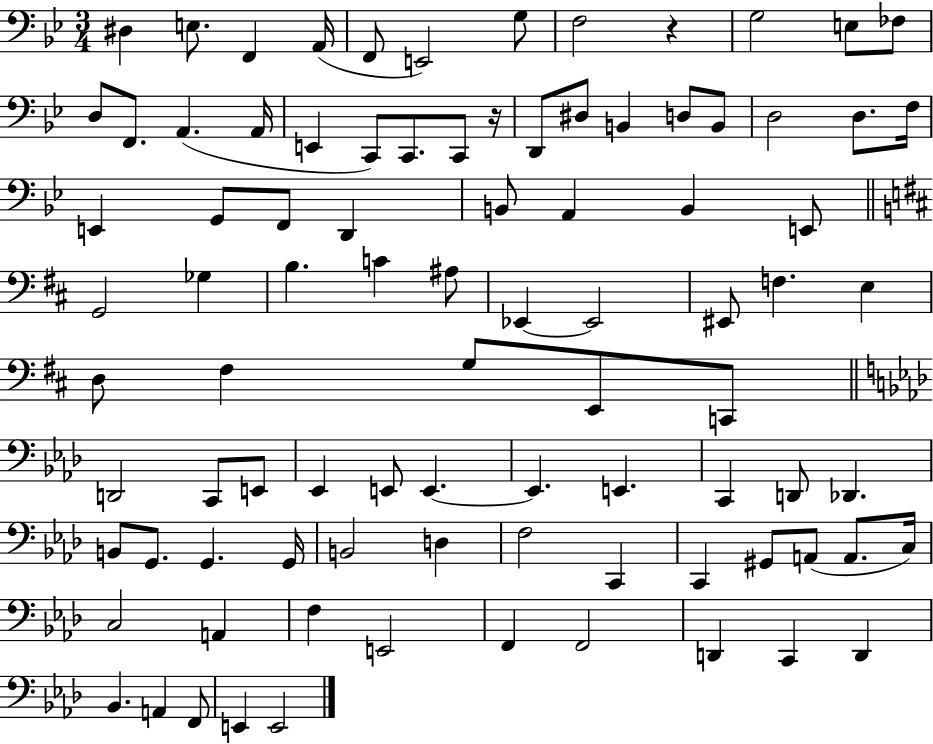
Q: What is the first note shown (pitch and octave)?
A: D#3